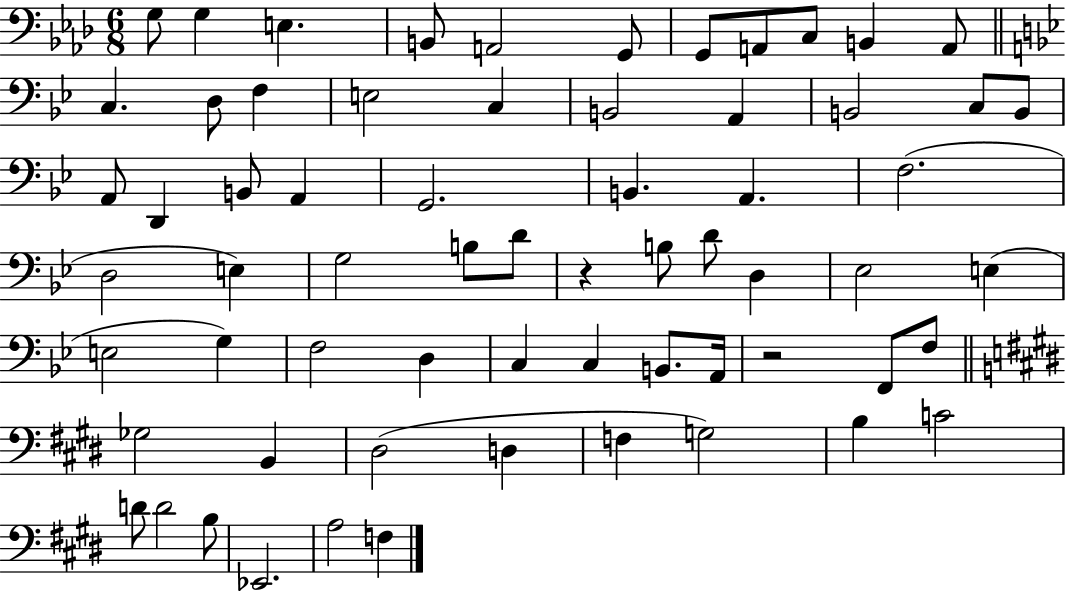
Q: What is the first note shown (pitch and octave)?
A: G3